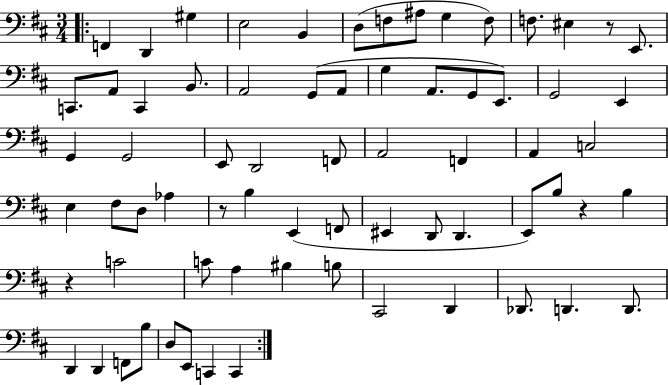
{
  \clef bass
  \numericTimeSignature
  \time 3/4
  \key d \major
  \repeat volta 2 { \bar ".|:" f,4 d,4 gis4 | e2 b,4 | d8( f8 ais8 g4 f8) | f8. eis4 r8 e,8. | \break c,8. a,8 c,4 b,8. | a,2 g,8( a,8 | g4 a,8. g,8 e,8.) | g,2 e,4 | \break g,4 g,2 | e,8 d,2 f,8 | a,2 f,4 | a,4 c2 | \break e4 fis8 d8 aes4 | r8 b4 e,4( f,8 | eis,4 d,8 d,4. | e,8) b8 r4 b4 | \break r4 c'2 | c'8 a4 bis4 b8 | cis,2 d,4 | des,8. d,4. d,8. | \break d,4 d,4 f,8 b8 | d8 e,8 c,4 c,4 | }
}